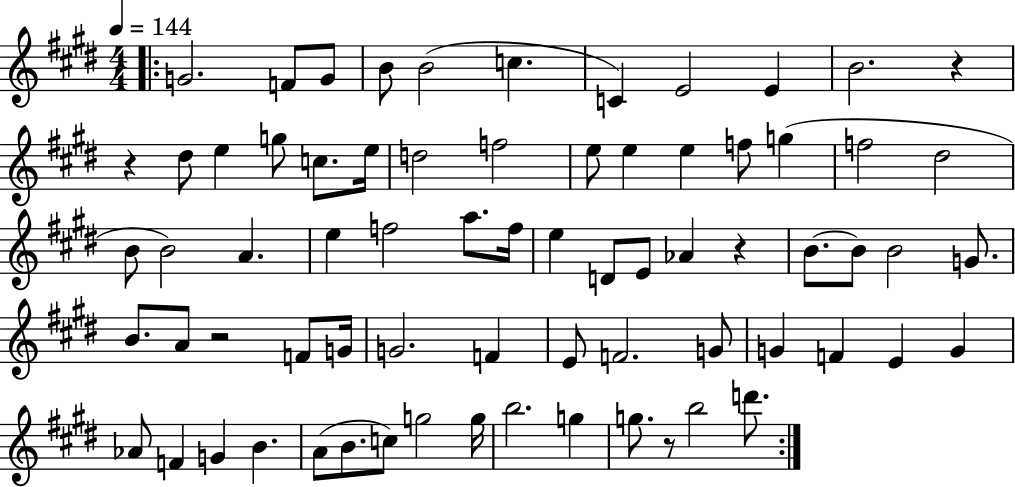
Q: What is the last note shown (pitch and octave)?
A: D6